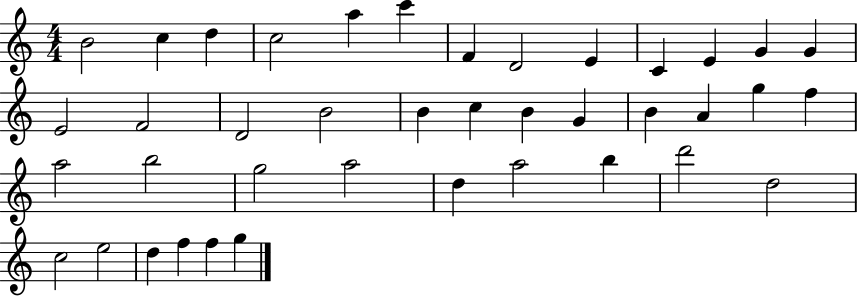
B4/h C5/q D5/q C5/h A5/q C6/q F4/q D4/h E4/q C4/q E4/q G4/q G4/q E4/h F4/h D4/h B4/h B4/q C5/q B4/q G4/q B4/q A4/q G5/q F5/q A5/h B5/h G5/h A5/h D5/q A5/h B5/q D6/h D5/h C5/h E5/h D5/q F5/q F5/q G5/q